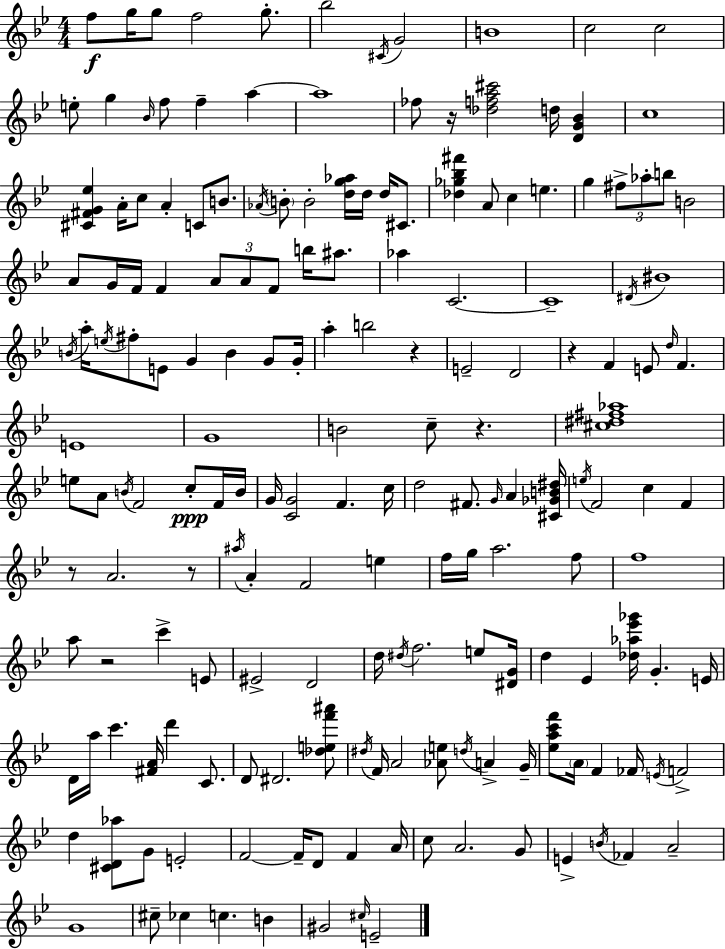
{
  \clef treble
  \numericTimeSignature
  \time 4/4
  \key g \minor
  f''8\f g''16 g''8 f''2 g''8.-. | bes''2 \acciaccatura { cis'16 } g'2 | b'1 | c''2 c''2 | \break e''8-. g''4 \grace { bes'16 } f''8 f''4-- a''4~ | a''1 | fes''8 r16 <des'' f'' a'' cis'''>2 d''16 <d' g' bes'>4 | c''1 | \break <cis' fis' g' ees''>4 a'16-. c''8 a'4-. c'8 b'8. | \acciaccatura { aes'16 } \parenthesize b'8-. b'2-. <d'' g'' aes''>16 d''16 d''16 cis'8. | <des'' ges'' bes'' fis'''>4 a'8 c''4 e''4. | g''4 \tuplet 3/2 { fis''8-> aes''8-. b''8 } b'2 | \break a'8 g'16 f'16 f'4 \tuplet 3/2 { a'8 a'8 f'8 } b''16 ais''8. | aes''4 c'2.~ | c'1-- | \acciaccatura { dis'16 } bis'1 | \break \acciaccatura { b'16 } a''16-. \acciaccatura { e''16 } fis''8-. e'8 g'4 b'4 g'8 g'16-. | a''4-. b''2 r4 | e'2-- d'2 | r4 f'4 e'8 \grace { d''16 } f'4. | \break e'1 | g'1 | b'2 c''8-- r4. | <cis'' dis'' fis'' aes''>1 | \break e''8 a'8 \acciaccatura { b'16 } f'2 c''8-.\ppp f'16 b'16 | g'16 <c' g'>2 f'4. c''16 | d''2 fis'8. \grace { g'16 } a'4 <cis' ges' b' dis''>16 | \acciaccatura { e''16 } f'2 c''4 f'4 | \break r8 a'2. r8 | \acciaccatura { ais''16 } a'4-. f'2 e''4 | f''16 g''16 a''2. f''8 | f''1 | \break a''8 r2 c'''4-> e'8 | eis'2-> d'2 | d''16 \acciaccatura { dis''16 } f''2. e''8 <dis' g'>16 | d''4 ees'4 <des'' aes'' ees''' ges'''>16 g'4.-. e'16 | \break d'16 a''16 c'''4. <fis' a'>16 d'''4 c'8. | d'8 dis'2. <des'' e'' f''' ais'''>8 | \acciaccatura { dis''16 } f'16 a'2 <aes' e''>8 \acciaccatura { d''16 } a'4-> g'16-- | <ees'' a'' c''' f'''>8 \parenthesize a'16 f'4 fes'16 \acciaccatura { e'16 } f'2-> | \break d''4 <cis' d' aes''>8 g'8 e'2-. | f'2~ f'16-- d'8 f'4 a'16 | c''8 a'2. g'8 | e'4-> \acciaccatura { b'16 } fes'4 a'2-- | \break g'1 | cis''8-- ces''4 c''4. b'4 | gis'2 \grace { cis''16 } e'2-- | \bar "|."
}